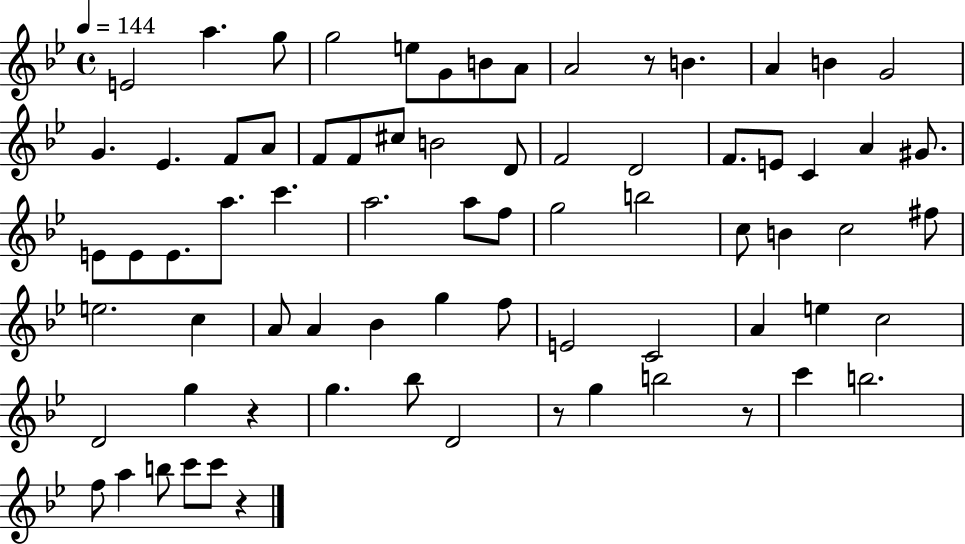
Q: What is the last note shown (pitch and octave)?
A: C6